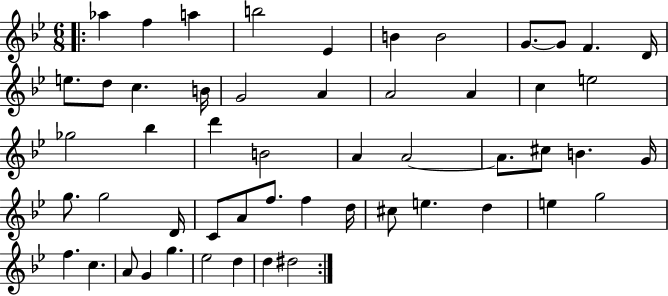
{
  \clef treble
  \numericTimeSignature
  \time 6/8
  \key bes \major
  \repeat volta 2 { \bar ".|:" aes''4 f''4 a''4 | b''2 ees'4 | b'4 b'2 | g'8.~ g'8 f'4. d'16 | \break e''8. d''8 c''4. b'16 | g'2 a'4 | a'2 a'4 | c''4 e''2 | \break ges''2 bes''4 | d'''4 b'2 | a'4 a'2~ | a'8. cis''8 b'4. g'16 | \break g''8. g''2 d'16 | c'8 a'8 f''8. f''4 d''16 | cis''8 e''4. d''4 | e''4 g''2 | \break f''4. c''4. | a'8 g'4 g''4. | ees''2 d''4 | d''4 dis''2 | \break }
}